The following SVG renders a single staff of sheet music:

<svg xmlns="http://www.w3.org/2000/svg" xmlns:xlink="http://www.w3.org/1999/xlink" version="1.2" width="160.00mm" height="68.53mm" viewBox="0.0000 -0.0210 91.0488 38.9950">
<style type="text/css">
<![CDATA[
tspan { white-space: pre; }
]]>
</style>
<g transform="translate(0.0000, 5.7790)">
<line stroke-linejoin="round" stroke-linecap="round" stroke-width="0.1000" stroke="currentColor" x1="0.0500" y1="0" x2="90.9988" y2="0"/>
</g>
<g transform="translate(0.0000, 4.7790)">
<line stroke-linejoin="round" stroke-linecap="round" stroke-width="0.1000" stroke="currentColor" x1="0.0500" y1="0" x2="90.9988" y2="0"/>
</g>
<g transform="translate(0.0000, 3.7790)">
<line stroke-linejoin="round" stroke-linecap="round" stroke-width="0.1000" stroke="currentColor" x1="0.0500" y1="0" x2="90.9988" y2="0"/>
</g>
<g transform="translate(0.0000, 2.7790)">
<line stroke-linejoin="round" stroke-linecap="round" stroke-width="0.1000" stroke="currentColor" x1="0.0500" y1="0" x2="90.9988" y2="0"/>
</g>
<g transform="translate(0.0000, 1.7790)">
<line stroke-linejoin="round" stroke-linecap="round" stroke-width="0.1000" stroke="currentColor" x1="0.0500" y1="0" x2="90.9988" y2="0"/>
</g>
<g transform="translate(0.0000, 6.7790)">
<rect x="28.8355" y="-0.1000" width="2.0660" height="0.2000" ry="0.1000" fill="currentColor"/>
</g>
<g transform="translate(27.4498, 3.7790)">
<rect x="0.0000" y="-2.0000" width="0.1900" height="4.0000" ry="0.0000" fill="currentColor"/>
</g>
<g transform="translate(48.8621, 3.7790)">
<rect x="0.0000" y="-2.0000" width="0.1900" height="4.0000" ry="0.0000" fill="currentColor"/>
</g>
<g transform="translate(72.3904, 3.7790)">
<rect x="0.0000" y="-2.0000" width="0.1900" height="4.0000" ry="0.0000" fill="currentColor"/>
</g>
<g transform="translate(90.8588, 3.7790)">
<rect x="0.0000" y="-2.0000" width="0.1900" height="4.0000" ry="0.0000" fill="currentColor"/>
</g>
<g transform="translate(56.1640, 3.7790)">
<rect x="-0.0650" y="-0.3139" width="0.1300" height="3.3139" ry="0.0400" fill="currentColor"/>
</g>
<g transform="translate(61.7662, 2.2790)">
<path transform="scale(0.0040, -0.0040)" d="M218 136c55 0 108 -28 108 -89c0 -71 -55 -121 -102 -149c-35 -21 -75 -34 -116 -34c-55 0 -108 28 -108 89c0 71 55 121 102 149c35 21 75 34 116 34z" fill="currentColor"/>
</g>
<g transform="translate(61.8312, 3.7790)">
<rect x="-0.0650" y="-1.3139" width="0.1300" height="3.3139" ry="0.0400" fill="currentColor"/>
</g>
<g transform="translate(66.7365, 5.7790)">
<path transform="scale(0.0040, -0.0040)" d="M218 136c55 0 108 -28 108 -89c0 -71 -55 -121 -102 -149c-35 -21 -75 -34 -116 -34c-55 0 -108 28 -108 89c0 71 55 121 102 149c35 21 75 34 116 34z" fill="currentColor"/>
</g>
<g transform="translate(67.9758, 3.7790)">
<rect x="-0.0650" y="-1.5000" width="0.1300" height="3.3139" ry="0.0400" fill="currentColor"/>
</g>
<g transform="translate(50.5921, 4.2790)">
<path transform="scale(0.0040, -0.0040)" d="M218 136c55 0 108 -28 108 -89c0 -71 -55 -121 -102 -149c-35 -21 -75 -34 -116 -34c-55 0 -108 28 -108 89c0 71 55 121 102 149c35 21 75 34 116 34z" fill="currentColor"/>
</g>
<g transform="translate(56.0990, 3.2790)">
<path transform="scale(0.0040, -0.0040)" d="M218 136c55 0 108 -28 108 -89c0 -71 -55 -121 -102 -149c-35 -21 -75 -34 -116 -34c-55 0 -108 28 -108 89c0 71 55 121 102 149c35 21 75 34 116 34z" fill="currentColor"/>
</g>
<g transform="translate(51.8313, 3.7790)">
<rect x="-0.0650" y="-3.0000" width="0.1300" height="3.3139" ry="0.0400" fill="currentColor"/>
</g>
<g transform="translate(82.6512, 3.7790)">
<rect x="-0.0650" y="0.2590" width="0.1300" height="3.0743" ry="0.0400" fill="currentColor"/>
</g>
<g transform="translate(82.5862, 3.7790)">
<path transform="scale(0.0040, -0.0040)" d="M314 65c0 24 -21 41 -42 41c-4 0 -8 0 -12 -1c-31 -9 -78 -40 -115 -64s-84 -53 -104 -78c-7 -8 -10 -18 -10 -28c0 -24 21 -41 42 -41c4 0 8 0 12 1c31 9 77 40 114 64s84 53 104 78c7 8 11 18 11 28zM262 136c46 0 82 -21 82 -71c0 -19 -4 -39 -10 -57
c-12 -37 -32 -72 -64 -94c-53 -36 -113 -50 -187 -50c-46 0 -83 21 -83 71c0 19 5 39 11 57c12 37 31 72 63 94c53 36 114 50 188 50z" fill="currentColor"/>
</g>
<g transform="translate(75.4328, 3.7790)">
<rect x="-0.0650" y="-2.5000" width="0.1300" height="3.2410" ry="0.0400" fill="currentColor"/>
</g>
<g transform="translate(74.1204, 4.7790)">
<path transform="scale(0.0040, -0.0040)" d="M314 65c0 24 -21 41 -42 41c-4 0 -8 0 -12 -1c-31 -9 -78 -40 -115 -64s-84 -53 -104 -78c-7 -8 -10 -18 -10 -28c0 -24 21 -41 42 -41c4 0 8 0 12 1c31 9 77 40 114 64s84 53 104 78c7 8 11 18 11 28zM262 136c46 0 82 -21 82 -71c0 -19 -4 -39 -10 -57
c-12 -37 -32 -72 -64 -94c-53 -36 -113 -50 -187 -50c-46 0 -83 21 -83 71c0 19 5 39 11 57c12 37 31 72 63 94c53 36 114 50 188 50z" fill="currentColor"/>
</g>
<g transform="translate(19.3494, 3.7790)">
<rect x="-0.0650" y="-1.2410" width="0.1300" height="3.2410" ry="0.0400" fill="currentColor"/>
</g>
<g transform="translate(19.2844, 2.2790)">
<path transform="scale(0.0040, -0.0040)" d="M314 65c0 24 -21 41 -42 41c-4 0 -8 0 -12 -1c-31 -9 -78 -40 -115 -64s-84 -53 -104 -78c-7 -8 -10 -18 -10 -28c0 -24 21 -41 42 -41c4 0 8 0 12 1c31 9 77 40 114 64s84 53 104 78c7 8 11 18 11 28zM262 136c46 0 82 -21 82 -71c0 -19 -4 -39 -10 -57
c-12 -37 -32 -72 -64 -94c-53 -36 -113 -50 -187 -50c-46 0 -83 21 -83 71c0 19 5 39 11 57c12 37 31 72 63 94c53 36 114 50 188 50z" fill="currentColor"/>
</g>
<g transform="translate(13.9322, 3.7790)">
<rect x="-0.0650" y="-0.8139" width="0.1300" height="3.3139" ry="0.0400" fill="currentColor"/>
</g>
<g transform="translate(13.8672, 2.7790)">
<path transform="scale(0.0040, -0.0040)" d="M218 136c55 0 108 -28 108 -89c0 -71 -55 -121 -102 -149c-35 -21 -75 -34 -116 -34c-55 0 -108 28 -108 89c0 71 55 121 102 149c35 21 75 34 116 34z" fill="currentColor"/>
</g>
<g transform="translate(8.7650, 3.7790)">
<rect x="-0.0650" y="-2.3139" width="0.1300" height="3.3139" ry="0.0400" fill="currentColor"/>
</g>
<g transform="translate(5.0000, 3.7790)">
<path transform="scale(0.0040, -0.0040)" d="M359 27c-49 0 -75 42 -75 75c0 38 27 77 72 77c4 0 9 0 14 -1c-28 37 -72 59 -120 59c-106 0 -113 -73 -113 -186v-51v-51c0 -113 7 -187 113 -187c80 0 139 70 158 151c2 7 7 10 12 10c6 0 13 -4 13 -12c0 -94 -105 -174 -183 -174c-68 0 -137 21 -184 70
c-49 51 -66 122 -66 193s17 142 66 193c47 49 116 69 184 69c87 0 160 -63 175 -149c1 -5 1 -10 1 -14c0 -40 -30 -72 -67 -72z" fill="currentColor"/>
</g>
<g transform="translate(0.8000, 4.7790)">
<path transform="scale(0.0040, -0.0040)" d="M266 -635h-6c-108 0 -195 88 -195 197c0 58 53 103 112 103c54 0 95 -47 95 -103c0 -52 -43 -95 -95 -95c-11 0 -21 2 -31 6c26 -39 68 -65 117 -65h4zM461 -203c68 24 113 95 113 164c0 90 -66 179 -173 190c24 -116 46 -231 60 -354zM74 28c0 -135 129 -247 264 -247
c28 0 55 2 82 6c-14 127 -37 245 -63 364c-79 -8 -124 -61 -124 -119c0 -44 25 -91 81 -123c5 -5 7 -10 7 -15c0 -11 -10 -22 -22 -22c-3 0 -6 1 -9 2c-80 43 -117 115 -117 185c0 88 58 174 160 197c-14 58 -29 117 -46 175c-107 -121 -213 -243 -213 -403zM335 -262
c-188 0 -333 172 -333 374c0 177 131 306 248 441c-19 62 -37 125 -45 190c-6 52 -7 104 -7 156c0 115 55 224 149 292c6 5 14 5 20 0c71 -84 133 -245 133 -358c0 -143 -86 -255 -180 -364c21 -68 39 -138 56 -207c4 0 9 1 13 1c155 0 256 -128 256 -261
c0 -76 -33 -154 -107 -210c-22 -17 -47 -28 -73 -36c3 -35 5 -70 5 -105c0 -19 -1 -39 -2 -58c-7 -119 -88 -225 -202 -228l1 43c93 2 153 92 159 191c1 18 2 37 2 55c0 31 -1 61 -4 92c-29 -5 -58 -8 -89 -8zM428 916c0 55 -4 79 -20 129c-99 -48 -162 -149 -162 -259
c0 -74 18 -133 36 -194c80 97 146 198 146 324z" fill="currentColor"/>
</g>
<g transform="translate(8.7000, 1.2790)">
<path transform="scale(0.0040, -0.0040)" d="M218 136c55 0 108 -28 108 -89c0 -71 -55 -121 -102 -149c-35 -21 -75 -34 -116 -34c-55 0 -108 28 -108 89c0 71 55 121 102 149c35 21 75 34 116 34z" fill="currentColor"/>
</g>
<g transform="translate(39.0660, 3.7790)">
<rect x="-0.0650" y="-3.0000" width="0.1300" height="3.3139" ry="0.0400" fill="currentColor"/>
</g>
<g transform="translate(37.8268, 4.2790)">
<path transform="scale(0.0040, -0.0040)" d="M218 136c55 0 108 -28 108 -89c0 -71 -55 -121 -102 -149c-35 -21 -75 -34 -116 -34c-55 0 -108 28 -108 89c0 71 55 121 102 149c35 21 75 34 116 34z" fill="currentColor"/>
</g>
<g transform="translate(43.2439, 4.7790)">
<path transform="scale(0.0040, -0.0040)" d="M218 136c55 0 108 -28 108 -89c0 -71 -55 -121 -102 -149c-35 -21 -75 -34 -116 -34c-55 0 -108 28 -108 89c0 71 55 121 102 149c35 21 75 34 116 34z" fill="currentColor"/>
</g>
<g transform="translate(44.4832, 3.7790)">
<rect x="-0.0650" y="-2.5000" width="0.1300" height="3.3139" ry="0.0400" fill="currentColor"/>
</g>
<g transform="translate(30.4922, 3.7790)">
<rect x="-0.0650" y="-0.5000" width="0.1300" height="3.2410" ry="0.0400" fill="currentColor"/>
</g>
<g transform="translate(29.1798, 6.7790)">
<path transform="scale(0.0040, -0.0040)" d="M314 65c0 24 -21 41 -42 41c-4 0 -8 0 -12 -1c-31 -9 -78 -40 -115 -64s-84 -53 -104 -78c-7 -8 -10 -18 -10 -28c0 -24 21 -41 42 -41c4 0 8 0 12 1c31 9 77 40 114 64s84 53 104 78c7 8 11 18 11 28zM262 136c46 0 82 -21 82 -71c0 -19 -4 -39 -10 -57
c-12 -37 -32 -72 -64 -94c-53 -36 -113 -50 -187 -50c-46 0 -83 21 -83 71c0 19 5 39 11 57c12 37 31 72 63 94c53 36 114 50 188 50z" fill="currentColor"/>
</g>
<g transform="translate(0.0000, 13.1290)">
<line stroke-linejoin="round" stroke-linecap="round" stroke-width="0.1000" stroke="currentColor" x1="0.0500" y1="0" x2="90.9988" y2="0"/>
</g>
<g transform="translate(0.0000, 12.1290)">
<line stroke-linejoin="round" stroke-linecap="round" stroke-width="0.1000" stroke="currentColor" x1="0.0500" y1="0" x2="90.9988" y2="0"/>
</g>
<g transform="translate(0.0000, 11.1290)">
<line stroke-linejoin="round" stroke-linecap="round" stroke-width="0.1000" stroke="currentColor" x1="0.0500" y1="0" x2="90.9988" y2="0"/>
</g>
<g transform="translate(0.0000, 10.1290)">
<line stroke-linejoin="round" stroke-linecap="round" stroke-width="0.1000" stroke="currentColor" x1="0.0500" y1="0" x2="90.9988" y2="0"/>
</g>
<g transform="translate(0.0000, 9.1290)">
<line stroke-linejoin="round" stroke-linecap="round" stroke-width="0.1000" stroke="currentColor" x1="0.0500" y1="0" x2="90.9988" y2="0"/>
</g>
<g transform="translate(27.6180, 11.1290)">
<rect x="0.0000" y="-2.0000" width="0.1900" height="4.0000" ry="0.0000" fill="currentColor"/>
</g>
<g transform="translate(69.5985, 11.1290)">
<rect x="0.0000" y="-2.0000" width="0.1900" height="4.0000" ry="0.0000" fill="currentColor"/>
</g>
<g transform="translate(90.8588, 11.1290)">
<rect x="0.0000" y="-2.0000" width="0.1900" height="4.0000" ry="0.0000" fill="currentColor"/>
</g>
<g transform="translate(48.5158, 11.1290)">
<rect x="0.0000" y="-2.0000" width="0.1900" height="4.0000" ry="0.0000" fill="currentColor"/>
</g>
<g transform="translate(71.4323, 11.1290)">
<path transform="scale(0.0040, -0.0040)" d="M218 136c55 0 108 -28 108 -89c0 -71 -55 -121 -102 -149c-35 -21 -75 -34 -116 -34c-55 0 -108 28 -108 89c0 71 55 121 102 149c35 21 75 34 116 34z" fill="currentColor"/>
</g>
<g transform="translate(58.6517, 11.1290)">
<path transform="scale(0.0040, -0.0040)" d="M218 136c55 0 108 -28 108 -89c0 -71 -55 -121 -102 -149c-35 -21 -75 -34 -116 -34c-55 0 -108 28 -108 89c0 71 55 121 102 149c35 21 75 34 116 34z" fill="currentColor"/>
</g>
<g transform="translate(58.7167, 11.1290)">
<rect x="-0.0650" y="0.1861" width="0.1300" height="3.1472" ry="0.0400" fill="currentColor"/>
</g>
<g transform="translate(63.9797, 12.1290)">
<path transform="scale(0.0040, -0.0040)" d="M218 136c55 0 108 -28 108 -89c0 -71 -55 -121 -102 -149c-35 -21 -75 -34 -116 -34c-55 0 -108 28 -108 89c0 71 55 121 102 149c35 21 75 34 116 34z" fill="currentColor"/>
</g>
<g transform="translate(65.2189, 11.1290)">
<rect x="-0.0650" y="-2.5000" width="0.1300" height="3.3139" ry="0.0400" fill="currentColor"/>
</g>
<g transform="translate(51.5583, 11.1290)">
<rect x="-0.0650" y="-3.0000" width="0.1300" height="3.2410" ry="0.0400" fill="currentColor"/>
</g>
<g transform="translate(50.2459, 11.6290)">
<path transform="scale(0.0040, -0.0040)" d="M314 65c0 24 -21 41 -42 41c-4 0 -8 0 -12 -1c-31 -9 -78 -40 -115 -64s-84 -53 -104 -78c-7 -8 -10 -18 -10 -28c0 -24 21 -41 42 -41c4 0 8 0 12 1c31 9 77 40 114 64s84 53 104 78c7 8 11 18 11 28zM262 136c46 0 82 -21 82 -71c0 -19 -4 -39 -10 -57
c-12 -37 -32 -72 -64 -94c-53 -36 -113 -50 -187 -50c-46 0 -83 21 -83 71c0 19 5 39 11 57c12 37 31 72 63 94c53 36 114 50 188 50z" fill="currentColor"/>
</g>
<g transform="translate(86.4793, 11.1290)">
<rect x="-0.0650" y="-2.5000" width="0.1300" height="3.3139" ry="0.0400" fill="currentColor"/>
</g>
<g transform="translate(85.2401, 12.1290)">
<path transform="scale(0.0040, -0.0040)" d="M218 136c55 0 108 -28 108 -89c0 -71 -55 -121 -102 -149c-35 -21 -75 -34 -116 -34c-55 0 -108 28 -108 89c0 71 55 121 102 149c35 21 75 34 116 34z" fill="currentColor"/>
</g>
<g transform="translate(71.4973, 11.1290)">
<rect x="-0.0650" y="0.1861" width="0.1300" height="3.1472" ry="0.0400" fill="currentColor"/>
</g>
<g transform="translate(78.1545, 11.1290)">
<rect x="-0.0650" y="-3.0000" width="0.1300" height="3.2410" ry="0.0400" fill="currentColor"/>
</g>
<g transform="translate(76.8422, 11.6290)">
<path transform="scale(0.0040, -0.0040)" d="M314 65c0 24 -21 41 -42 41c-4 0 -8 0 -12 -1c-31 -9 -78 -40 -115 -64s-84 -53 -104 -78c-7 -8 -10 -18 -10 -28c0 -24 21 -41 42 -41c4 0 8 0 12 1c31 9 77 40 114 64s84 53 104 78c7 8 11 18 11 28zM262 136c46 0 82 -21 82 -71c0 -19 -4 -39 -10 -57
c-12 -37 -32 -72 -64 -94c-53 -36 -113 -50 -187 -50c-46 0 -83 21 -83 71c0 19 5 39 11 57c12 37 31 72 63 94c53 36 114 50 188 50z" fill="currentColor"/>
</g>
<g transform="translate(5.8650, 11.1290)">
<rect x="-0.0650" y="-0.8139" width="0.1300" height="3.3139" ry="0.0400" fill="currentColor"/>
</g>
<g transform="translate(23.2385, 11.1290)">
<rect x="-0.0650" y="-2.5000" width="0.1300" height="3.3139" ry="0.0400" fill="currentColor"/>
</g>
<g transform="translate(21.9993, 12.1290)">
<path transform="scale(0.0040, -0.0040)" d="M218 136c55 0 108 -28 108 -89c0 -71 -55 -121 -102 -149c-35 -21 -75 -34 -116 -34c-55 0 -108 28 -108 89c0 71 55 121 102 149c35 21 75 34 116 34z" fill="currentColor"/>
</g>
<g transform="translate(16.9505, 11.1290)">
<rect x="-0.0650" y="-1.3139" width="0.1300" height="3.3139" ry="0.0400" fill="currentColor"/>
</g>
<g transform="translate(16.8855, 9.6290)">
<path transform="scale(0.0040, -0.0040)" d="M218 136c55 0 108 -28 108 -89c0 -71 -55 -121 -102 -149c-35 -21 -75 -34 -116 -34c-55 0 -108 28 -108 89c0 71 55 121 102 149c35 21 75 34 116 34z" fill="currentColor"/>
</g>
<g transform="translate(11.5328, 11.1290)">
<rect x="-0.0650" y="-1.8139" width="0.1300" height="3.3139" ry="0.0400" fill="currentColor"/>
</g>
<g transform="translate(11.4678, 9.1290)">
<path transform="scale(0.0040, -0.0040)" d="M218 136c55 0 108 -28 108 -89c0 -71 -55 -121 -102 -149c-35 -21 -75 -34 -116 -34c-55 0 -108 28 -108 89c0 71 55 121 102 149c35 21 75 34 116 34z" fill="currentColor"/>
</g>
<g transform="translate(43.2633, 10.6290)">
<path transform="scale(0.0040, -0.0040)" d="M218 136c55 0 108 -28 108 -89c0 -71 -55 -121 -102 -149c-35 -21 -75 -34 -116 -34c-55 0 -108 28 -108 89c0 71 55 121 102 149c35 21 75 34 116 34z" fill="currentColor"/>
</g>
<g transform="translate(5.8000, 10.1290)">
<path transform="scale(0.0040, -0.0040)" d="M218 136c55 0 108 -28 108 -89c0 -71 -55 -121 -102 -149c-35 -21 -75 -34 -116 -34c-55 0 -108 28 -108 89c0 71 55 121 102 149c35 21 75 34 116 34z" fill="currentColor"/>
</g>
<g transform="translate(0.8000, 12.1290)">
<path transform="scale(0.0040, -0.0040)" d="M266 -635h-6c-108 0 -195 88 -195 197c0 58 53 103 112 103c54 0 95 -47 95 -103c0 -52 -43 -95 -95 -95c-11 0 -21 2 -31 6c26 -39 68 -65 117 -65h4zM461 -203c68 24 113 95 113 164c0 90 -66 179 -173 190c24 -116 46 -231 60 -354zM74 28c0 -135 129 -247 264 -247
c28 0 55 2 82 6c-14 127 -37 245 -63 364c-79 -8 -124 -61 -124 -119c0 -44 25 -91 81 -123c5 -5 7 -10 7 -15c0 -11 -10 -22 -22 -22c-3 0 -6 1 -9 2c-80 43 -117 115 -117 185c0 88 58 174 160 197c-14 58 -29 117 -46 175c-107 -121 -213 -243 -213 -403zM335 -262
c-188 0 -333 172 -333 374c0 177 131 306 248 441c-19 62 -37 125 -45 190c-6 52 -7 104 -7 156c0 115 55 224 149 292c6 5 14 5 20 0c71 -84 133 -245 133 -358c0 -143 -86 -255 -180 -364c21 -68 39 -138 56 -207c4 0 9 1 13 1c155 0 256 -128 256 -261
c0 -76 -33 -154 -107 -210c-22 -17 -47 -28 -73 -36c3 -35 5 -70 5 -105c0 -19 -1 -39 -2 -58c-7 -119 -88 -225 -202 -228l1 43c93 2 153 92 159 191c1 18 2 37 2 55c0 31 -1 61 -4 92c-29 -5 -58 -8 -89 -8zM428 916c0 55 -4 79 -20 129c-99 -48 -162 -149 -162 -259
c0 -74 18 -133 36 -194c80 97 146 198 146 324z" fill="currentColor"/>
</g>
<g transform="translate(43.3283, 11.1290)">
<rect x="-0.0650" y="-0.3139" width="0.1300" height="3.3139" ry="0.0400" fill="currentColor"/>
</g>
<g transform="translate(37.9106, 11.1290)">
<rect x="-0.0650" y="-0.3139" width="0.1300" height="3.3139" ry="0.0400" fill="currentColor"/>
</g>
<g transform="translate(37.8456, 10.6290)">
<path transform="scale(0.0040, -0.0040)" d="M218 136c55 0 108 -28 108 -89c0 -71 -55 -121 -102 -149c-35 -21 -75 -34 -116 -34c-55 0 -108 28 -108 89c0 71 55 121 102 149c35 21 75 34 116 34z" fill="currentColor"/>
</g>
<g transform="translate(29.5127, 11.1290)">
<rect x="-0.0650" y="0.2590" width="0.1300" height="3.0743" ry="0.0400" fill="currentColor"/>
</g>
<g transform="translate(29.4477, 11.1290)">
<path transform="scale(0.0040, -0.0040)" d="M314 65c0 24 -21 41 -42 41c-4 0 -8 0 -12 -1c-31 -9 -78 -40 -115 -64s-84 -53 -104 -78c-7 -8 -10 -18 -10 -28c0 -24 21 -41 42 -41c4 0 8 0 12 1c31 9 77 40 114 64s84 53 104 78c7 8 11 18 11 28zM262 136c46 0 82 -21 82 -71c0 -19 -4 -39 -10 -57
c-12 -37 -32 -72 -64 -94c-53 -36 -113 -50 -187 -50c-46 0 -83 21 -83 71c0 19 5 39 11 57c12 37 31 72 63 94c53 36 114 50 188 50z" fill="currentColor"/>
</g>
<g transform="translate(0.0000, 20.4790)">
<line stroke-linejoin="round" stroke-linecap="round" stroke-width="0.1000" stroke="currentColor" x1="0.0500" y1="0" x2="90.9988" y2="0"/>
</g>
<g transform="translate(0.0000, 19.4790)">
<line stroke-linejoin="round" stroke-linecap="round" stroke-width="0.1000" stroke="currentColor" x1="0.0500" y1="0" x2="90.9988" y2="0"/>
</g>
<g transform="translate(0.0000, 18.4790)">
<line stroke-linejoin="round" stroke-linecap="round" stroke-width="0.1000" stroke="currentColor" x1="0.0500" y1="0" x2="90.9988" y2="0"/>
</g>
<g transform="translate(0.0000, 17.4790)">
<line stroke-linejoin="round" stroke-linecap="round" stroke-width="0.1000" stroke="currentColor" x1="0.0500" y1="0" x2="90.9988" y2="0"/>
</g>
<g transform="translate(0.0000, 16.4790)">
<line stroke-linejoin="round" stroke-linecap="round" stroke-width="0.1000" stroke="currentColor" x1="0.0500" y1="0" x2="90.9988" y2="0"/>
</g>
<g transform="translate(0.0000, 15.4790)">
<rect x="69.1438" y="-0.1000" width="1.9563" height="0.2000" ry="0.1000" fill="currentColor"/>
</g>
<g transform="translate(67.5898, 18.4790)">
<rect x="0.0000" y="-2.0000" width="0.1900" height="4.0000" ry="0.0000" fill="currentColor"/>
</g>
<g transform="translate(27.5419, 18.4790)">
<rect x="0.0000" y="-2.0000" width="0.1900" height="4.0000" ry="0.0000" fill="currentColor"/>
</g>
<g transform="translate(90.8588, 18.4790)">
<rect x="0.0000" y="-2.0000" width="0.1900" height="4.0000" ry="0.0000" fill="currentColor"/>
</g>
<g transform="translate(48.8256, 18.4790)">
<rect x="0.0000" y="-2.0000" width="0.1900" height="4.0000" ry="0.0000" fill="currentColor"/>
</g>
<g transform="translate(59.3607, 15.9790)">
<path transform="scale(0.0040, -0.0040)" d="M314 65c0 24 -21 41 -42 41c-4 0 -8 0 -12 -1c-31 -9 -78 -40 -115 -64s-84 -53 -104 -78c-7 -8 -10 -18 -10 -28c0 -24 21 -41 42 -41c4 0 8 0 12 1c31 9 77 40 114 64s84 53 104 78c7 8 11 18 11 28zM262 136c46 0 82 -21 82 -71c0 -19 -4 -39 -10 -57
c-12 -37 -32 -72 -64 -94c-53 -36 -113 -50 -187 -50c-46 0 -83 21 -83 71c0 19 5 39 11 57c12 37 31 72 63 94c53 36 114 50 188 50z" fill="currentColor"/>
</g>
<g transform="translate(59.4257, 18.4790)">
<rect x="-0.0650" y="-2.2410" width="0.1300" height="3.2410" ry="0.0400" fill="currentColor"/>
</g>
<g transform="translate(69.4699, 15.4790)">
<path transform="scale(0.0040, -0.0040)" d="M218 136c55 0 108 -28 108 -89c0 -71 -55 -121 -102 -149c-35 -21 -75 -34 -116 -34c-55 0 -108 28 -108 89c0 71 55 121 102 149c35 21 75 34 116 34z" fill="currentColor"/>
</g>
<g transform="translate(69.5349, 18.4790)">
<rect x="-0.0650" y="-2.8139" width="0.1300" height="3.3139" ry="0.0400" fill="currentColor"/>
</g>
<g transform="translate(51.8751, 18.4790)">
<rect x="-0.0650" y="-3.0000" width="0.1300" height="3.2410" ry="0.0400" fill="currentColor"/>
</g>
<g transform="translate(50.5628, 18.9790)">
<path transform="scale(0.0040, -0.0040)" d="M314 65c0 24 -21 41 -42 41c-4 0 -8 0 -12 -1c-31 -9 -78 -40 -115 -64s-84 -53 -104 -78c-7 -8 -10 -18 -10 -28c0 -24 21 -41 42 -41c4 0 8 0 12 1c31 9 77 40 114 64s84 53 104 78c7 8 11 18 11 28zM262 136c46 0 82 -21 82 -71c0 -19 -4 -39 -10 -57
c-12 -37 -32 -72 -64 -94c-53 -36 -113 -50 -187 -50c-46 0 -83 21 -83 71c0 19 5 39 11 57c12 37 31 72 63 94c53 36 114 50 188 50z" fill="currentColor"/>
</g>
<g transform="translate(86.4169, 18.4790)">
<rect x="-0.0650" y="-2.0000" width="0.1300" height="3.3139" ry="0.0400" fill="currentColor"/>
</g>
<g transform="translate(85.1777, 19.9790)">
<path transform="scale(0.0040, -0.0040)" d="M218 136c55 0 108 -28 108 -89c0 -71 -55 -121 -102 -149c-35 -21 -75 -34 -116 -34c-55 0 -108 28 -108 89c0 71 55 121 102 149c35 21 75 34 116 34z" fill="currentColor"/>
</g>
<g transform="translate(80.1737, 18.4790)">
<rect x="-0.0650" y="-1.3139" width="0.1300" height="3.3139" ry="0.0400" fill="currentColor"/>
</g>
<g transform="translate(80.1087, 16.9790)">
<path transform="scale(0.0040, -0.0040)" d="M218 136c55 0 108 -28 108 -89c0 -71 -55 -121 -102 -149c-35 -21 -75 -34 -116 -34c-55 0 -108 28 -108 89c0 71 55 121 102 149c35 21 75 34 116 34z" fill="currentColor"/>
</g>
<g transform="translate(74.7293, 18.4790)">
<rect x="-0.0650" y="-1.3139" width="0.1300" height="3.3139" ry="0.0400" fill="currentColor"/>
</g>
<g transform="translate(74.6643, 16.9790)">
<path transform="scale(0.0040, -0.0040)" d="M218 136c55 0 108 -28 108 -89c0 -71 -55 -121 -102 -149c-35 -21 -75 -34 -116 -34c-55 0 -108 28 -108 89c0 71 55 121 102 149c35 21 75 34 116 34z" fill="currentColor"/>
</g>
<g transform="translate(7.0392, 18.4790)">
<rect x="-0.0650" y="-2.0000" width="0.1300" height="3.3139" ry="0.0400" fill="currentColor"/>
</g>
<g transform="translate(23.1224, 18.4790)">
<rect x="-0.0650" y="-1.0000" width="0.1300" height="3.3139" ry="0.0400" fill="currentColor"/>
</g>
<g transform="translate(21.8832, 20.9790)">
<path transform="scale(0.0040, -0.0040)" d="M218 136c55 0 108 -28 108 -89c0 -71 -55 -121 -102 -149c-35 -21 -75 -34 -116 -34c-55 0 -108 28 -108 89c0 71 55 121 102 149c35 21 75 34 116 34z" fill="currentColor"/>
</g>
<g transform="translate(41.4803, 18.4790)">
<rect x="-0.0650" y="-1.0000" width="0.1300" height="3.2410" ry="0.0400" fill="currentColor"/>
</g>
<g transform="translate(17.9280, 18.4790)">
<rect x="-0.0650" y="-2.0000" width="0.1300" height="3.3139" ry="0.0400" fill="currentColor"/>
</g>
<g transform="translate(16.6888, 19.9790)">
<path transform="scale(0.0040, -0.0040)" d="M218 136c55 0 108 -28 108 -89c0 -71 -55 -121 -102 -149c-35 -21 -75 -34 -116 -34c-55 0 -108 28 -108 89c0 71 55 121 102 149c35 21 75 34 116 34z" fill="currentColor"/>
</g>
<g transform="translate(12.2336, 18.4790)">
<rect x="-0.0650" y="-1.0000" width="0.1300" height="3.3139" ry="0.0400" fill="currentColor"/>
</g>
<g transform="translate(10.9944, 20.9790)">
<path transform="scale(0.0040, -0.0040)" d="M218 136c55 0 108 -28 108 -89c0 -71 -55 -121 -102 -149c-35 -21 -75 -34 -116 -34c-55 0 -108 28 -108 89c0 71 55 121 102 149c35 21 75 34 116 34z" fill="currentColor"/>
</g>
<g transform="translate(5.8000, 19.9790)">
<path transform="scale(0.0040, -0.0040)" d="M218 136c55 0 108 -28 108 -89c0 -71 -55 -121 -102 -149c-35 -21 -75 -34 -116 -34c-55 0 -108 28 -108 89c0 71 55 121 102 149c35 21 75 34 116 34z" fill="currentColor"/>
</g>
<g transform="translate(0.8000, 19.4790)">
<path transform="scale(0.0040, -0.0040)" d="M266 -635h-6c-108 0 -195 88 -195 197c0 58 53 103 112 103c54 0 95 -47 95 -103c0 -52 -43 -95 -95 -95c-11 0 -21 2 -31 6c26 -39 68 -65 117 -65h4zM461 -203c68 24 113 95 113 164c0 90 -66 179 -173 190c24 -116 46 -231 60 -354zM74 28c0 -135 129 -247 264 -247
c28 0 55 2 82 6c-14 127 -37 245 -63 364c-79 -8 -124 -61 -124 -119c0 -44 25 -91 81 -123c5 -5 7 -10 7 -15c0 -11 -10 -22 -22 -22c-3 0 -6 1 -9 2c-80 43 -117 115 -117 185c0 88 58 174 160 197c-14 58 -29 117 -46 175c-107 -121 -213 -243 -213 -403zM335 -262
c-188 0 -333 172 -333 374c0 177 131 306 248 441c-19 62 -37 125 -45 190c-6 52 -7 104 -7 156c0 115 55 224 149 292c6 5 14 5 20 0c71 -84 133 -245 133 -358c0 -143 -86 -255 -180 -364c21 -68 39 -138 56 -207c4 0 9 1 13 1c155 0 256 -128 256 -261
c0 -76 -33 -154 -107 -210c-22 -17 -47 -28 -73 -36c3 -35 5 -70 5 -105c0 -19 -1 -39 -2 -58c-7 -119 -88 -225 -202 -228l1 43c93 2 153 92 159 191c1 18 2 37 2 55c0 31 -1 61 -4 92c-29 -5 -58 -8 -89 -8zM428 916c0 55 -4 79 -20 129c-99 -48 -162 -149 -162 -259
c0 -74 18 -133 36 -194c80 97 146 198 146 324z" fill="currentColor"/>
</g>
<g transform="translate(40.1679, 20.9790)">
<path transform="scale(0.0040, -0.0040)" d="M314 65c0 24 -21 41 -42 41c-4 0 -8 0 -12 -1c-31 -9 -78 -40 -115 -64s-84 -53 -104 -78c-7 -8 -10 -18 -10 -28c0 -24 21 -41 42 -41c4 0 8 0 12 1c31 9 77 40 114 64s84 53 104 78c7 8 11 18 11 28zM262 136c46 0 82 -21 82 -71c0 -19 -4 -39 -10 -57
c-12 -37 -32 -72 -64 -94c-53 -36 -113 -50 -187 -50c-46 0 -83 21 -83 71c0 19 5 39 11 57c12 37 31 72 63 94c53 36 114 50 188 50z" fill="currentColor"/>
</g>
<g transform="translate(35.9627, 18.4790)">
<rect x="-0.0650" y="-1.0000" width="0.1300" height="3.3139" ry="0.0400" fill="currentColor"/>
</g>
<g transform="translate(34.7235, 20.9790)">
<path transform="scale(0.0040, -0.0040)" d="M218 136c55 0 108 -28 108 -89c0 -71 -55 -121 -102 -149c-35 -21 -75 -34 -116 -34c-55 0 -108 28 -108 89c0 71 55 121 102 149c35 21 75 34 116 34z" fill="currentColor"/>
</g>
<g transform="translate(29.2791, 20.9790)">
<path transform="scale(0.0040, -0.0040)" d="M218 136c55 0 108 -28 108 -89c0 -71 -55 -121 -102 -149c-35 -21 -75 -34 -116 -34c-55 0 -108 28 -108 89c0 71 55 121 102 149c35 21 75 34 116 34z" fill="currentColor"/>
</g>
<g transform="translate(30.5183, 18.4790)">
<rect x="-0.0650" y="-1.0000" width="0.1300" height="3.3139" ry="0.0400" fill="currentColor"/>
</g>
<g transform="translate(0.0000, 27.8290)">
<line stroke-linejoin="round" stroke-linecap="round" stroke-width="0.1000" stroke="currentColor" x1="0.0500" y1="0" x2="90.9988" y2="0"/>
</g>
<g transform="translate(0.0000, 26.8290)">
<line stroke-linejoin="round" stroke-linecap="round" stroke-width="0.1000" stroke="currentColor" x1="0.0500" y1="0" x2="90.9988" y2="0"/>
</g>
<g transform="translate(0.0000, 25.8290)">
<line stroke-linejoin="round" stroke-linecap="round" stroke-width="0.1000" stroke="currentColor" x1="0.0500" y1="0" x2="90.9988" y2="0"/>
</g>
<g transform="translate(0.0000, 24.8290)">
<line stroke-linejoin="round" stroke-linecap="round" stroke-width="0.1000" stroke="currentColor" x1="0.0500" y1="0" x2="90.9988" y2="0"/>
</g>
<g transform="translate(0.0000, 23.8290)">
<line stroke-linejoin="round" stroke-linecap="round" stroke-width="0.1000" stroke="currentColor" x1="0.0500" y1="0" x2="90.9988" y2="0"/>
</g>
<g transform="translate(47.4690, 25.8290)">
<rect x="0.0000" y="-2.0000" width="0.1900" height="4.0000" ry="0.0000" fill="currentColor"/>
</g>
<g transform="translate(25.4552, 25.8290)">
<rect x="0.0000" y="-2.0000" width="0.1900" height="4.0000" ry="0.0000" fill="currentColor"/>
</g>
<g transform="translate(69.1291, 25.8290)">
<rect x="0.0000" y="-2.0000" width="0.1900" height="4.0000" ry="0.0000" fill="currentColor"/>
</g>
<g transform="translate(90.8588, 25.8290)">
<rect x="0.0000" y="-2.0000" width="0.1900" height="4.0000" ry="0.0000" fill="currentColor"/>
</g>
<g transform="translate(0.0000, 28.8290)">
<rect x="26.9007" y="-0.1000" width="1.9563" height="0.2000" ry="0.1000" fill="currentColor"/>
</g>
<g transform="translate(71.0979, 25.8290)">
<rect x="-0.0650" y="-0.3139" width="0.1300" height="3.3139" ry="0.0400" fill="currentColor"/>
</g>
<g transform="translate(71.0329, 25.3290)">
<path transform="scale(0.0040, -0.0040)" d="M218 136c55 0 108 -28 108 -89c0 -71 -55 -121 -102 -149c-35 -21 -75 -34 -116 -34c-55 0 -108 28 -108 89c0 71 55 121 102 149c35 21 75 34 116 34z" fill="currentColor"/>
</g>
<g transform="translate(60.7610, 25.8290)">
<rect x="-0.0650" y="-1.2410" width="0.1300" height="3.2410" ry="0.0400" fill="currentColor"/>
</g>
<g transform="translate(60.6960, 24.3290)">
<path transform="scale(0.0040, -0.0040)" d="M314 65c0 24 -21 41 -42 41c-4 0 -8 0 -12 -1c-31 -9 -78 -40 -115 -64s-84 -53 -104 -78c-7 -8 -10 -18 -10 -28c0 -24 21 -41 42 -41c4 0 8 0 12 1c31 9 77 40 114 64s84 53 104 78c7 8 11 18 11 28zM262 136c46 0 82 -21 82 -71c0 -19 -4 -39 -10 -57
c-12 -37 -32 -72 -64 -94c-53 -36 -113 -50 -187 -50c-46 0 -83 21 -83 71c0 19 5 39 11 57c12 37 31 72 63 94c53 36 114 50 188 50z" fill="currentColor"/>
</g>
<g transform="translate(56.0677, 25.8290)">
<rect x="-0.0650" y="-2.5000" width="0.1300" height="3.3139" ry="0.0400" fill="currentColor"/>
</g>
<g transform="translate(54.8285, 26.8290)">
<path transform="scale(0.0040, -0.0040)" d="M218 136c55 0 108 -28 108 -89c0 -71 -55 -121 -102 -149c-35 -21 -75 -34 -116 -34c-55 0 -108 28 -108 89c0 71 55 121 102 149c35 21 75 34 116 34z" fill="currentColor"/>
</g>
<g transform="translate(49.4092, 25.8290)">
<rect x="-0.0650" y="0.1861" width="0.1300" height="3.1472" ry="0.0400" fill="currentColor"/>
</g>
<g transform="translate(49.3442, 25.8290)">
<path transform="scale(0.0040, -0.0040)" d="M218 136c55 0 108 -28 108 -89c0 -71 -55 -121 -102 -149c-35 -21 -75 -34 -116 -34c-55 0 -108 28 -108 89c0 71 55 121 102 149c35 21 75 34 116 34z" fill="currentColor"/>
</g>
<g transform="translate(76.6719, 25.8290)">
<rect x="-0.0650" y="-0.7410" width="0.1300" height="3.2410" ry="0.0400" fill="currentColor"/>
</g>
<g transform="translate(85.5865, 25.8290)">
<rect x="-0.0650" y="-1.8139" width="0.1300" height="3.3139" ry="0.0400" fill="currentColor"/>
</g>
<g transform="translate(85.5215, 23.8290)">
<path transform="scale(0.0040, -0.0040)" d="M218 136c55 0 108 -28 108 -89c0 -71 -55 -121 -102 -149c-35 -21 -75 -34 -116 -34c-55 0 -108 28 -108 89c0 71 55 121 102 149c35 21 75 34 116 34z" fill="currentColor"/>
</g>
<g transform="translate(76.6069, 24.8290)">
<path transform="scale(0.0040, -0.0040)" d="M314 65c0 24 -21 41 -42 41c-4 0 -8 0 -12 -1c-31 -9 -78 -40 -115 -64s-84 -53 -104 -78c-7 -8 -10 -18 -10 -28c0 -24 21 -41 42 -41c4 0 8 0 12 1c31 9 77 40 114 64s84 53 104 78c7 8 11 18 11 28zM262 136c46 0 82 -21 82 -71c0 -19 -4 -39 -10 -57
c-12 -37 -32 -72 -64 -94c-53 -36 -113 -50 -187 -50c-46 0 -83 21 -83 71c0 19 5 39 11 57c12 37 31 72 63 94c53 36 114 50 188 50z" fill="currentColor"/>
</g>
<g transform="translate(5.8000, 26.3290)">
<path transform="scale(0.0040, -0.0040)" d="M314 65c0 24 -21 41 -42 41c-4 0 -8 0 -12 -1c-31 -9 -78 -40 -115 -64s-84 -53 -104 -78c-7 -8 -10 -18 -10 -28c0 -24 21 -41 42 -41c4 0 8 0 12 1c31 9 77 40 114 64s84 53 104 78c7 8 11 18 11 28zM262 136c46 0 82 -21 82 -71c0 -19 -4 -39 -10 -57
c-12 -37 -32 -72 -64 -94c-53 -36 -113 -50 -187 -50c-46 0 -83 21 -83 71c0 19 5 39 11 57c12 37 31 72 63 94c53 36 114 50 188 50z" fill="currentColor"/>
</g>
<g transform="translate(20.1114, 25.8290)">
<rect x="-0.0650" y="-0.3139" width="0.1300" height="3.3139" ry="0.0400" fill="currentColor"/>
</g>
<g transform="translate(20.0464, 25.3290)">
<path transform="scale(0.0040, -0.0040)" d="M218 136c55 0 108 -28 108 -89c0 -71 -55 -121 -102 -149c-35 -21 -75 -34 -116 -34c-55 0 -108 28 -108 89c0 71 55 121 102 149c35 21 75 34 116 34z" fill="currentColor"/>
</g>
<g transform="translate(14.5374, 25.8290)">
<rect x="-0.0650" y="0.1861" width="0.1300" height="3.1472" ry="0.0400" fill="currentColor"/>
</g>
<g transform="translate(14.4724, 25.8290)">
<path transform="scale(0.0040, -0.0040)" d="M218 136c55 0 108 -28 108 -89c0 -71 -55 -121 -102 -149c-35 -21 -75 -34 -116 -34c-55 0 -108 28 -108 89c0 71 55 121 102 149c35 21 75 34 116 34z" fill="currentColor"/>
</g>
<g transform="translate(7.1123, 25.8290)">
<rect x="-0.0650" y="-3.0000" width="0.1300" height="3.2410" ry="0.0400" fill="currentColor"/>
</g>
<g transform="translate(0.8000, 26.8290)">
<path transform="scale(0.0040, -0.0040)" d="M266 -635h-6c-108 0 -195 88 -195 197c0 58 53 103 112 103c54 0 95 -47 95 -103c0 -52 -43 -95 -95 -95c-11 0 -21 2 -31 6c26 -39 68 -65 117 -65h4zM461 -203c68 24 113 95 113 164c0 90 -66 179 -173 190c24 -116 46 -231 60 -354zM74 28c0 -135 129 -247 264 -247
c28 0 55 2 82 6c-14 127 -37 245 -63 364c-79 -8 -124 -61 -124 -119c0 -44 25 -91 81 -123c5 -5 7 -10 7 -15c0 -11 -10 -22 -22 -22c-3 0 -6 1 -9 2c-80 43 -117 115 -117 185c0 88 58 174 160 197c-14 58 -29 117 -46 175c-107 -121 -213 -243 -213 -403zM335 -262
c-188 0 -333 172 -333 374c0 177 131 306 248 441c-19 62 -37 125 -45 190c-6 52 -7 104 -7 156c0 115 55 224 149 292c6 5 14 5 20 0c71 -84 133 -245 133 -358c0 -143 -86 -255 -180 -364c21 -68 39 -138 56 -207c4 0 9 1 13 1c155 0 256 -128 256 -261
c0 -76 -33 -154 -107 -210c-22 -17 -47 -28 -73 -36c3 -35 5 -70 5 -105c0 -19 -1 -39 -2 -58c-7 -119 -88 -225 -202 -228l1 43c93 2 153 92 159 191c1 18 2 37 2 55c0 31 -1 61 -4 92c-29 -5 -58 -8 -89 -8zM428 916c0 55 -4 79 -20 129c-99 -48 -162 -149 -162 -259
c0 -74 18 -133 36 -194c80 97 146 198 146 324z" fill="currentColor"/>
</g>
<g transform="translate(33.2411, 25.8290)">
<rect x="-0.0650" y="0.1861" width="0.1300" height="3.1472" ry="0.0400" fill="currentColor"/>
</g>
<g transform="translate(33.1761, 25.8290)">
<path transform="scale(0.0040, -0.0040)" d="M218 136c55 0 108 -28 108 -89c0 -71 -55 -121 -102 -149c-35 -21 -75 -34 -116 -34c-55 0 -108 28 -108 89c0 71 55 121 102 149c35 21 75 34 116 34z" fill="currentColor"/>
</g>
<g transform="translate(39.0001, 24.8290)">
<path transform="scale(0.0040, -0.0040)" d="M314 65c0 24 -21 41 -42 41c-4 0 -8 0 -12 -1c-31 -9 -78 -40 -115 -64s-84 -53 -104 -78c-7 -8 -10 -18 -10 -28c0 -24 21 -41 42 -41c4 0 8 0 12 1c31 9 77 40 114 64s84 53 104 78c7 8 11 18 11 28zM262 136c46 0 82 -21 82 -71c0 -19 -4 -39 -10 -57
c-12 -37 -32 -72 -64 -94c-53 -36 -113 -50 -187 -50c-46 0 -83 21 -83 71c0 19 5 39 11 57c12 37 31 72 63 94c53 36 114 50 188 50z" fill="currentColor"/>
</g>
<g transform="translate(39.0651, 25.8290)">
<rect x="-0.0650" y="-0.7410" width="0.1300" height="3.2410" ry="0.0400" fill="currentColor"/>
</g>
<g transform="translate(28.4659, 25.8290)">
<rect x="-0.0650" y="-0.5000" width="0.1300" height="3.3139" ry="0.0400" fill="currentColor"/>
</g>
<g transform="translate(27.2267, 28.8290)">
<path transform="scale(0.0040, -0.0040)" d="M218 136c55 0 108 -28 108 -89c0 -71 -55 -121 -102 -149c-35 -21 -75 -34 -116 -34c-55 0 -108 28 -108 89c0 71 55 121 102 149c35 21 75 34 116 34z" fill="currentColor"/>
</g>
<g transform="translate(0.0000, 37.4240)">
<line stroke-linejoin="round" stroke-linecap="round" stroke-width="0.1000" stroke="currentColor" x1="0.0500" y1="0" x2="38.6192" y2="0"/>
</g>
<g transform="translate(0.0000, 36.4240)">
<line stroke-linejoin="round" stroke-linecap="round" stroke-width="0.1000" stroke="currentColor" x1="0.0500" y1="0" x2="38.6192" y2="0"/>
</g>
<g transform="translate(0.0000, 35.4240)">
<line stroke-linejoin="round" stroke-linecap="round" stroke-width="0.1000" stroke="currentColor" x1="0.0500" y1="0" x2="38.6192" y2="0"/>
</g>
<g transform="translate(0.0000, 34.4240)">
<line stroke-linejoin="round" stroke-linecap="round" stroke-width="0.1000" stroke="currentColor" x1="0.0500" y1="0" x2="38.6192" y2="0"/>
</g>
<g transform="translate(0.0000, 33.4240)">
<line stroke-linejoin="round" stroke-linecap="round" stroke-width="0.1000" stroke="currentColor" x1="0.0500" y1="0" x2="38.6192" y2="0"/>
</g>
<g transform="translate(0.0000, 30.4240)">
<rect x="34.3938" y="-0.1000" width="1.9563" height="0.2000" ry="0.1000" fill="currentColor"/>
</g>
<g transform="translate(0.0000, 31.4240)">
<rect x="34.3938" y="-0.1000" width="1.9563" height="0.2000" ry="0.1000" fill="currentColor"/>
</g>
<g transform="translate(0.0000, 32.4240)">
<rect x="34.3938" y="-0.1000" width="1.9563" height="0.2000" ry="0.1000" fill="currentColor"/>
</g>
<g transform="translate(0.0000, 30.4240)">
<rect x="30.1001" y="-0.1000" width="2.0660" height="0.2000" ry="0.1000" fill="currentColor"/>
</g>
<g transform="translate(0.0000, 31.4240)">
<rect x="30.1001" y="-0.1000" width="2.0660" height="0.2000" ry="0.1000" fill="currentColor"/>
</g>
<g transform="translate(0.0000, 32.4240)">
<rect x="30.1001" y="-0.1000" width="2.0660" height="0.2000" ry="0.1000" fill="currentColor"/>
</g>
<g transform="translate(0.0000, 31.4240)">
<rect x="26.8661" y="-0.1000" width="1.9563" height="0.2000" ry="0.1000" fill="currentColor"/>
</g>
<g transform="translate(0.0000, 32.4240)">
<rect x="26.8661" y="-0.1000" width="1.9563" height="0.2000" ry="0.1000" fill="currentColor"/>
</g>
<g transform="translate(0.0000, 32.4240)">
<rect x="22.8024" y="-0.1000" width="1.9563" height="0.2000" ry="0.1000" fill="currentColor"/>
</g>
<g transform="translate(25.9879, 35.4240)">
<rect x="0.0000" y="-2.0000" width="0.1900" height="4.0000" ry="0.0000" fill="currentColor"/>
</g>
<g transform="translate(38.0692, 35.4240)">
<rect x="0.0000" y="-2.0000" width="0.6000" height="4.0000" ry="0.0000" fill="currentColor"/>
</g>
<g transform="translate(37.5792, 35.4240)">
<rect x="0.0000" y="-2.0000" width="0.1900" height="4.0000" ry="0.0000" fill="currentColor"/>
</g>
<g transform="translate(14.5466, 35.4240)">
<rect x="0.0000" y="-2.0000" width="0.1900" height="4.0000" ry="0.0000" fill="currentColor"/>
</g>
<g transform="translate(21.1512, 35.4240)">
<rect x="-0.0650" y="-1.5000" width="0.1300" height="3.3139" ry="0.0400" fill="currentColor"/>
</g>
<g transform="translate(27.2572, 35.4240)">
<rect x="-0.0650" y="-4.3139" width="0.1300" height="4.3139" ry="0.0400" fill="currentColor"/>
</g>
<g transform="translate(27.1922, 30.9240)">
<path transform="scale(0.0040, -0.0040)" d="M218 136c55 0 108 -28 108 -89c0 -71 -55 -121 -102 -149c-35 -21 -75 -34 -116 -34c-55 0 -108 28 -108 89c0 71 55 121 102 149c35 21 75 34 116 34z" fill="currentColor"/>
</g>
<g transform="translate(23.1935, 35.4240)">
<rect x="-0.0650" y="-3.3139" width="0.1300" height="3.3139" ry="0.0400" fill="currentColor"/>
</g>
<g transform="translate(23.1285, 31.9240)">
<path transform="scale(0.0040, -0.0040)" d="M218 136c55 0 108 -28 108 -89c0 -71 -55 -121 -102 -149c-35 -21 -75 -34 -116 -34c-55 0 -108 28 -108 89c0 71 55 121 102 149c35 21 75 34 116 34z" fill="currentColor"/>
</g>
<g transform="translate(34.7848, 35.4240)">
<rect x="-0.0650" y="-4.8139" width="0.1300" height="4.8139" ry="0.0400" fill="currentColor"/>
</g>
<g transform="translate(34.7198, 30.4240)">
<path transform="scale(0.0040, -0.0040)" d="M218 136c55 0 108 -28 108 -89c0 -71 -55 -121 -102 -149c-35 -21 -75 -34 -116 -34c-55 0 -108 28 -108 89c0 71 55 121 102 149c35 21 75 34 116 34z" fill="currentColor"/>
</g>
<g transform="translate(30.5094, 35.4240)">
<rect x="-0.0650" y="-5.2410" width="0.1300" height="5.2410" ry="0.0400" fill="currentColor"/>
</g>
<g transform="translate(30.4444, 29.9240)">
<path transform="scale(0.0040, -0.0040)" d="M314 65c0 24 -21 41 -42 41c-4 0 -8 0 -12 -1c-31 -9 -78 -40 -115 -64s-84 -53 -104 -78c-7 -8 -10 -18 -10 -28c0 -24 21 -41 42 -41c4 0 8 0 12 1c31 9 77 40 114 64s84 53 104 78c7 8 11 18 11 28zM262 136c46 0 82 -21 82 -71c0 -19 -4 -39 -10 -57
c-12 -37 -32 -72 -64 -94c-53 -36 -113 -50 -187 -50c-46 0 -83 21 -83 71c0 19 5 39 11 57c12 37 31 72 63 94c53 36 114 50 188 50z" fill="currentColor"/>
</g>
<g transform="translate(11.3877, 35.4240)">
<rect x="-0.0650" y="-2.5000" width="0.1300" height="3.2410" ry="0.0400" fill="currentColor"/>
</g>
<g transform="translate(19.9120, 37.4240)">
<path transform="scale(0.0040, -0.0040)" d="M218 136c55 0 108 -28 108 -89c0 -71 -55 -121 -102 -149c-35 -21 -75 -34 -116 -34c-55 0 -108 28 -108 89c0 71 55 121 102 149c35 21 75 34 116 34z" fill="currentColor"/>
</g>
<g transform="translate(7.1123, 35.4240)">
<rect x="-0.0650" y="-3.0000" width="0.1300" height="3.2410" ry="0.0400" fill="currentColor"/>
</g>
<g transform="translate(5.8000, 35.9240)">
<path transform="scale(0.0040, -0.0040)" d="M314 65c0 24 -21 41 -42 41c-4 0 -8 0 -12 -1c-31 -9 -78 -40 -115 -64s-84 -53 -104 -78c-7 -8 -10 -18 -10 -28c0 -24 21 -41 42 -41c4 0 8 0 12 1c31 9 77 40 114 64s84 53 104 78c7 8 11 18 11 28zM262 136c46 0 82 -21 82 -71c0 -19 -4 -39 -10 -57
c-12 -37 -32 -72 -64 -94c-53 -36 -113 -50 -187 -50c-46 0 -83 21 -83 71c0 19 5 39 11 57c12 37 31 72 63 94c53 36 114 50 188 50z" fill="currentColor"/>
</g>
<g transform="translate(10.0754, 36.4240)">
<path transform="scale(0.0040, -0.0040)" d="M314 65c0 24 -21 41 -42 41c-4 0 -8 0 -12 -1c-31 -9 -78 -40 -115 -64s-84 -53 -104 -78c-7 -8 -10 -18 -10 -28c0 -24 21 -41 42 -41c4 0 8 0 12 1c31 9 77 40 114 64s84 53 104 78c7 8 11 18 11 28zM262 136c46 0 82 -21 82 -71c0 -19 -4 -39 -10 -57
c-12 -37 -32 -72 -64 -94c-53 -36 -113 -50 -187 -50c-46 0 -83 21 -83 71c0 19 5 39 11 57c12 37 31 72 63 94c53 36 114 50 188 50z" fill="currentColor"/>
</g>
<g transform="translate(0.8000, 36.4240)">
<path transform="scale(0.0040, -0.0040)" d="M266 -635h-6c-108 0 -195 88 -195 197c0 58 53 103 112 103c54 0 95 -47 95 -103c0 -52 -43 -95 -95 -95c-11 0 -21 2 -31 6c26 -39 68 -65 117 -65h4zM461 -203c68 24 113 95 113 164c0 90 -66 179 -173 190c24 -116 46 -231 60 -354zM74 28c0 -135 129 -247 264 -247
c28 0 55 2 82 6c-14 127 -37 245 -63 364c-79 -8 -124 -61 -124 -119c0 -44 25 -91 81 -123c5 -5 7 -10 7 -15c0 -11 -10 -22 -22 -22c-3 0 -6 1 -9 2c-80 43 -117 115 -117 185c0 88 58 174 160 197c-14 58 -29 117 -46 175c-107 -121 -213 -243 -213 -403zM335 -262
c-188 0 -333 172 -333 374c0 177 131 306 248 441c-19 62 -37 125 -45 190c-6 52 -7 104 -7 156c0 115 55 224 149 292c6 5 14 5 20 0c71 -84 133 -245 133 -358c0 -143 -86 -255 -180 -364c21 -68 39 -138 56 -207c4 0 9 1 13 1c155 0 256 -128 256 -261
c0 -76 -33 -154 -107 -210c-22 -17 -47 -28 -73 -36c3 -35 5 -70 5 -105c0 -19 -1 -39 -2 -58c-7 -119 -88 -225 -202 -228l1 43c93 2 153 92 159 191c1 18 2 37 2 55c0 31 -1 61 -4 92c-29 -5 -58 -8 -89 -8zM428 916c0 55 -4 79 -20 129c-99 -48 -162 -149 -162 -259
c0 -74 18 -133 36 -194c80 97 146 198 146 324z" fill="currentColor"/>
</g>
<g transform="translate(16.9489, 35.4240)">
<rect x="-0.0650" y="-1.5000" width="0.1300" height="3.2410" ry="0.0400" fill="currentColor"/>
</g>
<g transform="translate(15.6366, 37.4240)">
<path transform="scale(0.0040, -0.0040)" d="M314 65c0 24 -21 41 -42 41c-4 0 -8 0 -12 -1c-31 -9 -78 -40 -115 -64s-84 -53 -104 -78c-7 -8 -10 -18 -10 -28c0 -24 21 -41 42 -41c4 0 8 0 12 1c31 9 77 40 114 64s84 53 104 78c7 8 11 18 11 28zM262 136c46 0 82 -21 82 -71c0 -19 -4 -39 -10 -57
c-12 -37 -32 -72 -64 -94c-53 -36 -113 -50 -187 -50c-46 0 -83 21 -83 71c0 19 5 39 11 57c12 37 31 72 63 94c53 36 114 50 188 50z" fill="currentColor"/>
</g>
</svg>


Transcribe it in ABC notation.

X:1
T:
M:C
L:1/8
K:C
g2 d2 e4 | C4 A2 G2 | A2 c2 e2 E2 | G4 B4 |
d2 f2 e2 G2 | B4 c2 c2 | A4 B2 G2 | B2 A4 G2 |
F2 D2 F2 D2 | D2 D2 D4 | A4 g4 | a2 e2 e2 F2 |
A4 B2 c2 | C2 B2 d4 | B2 G2 e4 | c2 d4 f2 |
A4 G4 | E4 E2 b2 | d'2 f'4 e'2 |]